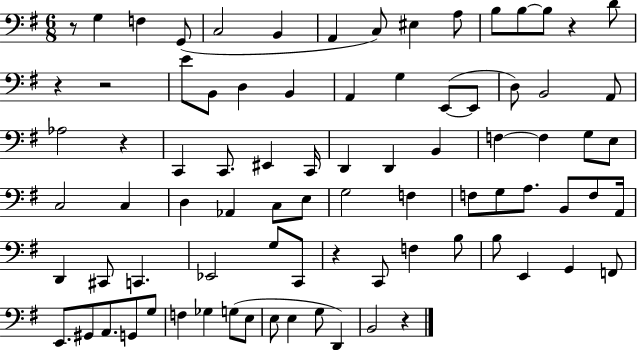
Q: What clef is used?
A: bass